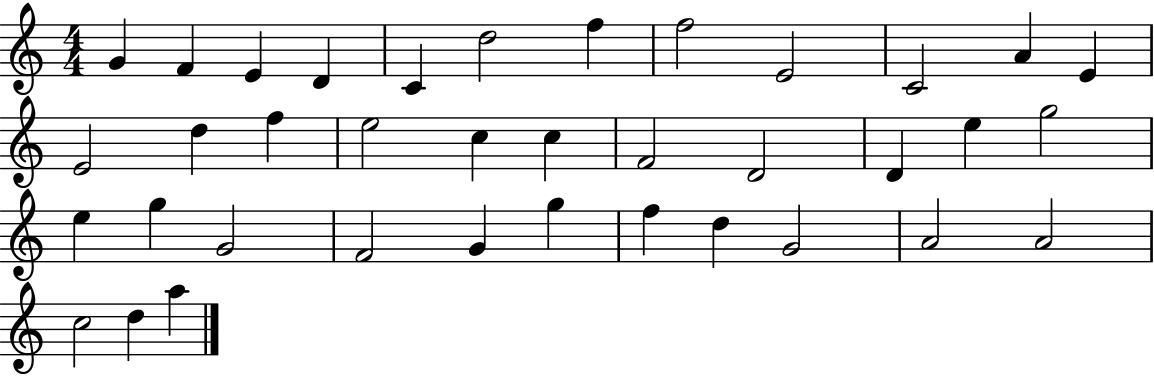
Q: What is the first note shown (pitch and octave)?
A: G4